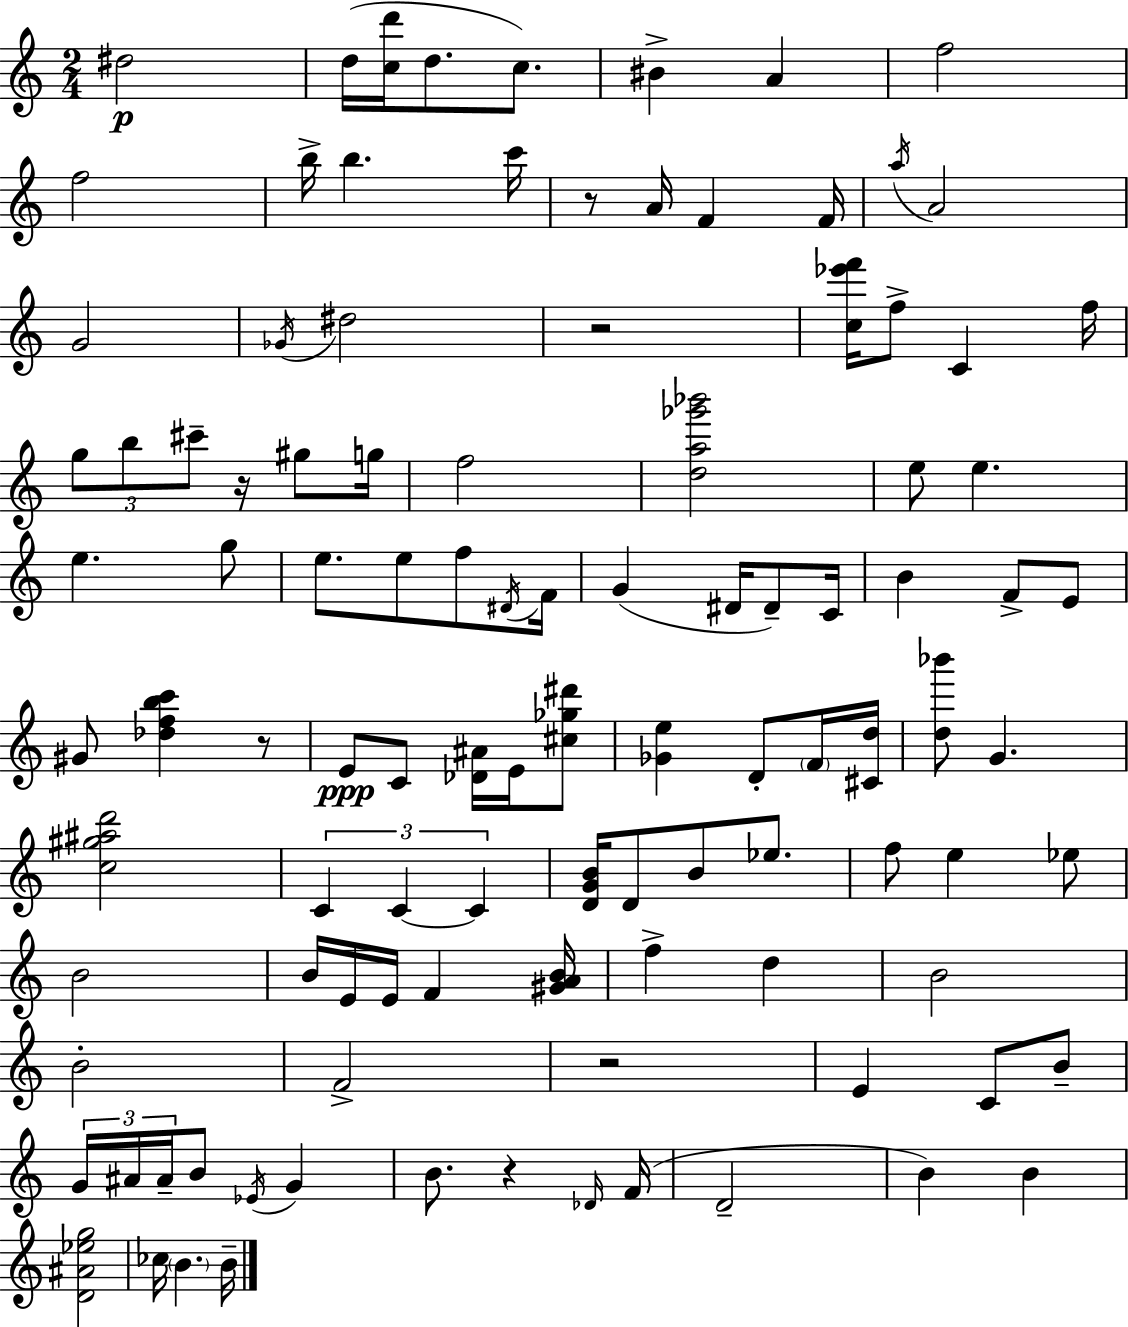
X:1
T:
M:2/4
L:1/8
K:C
!p!^d4 | (d/2 [cd']/2 d3/2 c3/2) | !accent!^B2 A2 | f4 |
f4 | !accent!b/2 b3 c'/2 | z A/2 F2 F/2 | {/a/2} A4 |
G4 | {/_G/2} ^d4 | z4 | [c_e'f']/2 !accent!f C2 f/2 |
(3g b !tenuto!^c' z/2 ^g =g/2 | f4 | [da_g'_b']4 | e e3 |
e3 g | e3/2 e f {/^D/2} F/2 | (G2 ^D/2 !tenuto!^D) C/2 | B2 !accent!F E |
^G [_dfbc']2 z | !ppp!E C [_D^A]/2 E/2 [^c_g^d'] | [_Ge]2 .D F/2 [^Cd]/2 | [d_b'] G3 |
[c^g^ad']4 | (3C2 C2- C2 | [DGB]/2 D B _e3/2 | f e2 _e |
B4 | B/2 E/2 E/2 F2 [^GAB]/2 | !accent!f2 d2 | B4 |
.B4 | !accent!F4 | z4 | E2 C !tenuto!B |
(3G/2 ^A/2 !tenuto!^A/2 B {/_E/2} G2 | B3/2 z2 {_D/2} (F/2 | !tenuto!D4 | B2) B2 |
[D^A_eg]4 | _c/2 B3 !tenuto!B/2 |]